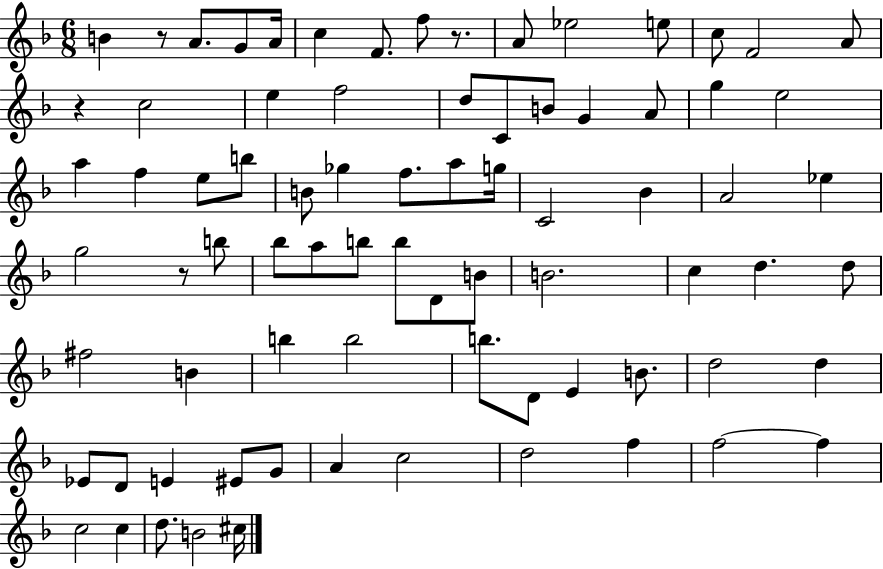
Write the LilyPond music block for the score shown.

{
  \clef treble
  \numericTimeSignature
  \time 6/8
  \key f \major
  b'4 r8 a'8. g'8 a'16 | c''4 f'8. f''8 r8. | a'8 ees''2 e''8 | c''8 f'2 a'8 | \break r4 c''2 | e''4 f''2 | d''8 c'8 b'8 g'4 a'8 | g''4 e''2 | \break a''4 f''4 e''8 b''8 | b'8 ges''4 f''8. a''8 g''16 | c'2 bes'4 | a'2 ees''4 | \break g''2 r8 b''8 | bes''8 a''8 b''8 b''8 d'8 b'8 | b'2. | c''4 d''4. d''8 | \break fis''2 b'4 | b''4 b''2 | b''8. d'8 e'4 b'8. | d''2 d''4 | \break ees'8 d'8 e'4 eis'8 g'8 | a'4 c''2 | d''2 f''4 | f''2~ f''4 | \break c''2 c''4 | d''8. b'2 cis''16 | \bar "|."
}